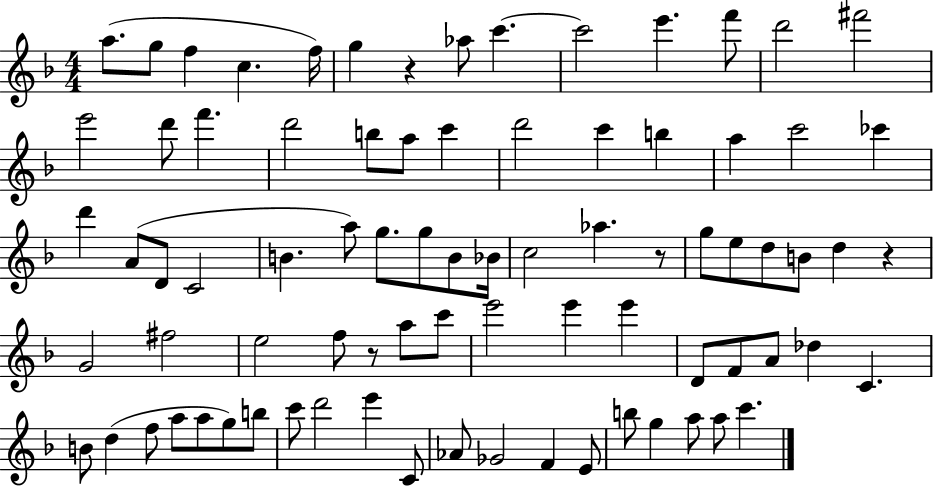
X:1
T:
M:4/4
L:1/8
K:F
(a3/2 g f2 c3 f/2) | g2 z2 _a c'3- | c'4 e'3 f' | d'4 ^f'4 |
e'4 d' f'3 | d'4 =b a c'2 | d'4 c'2 =b2 | a2 c'4 _c'2 |
d'2 (A D C4 | =B3 a) g3/2 g =B _B/2 | c4 _a3 z | g e d =B d2 z2 |
G4 ^f4 | e4 f z a c' | e'4 e'2 e'2 | D F A _d2 C3 |
=B (d2 f a a g) =b | c' d'4 e'2 C | _A _G4 F2 E | =b g2 a a c'3 |]